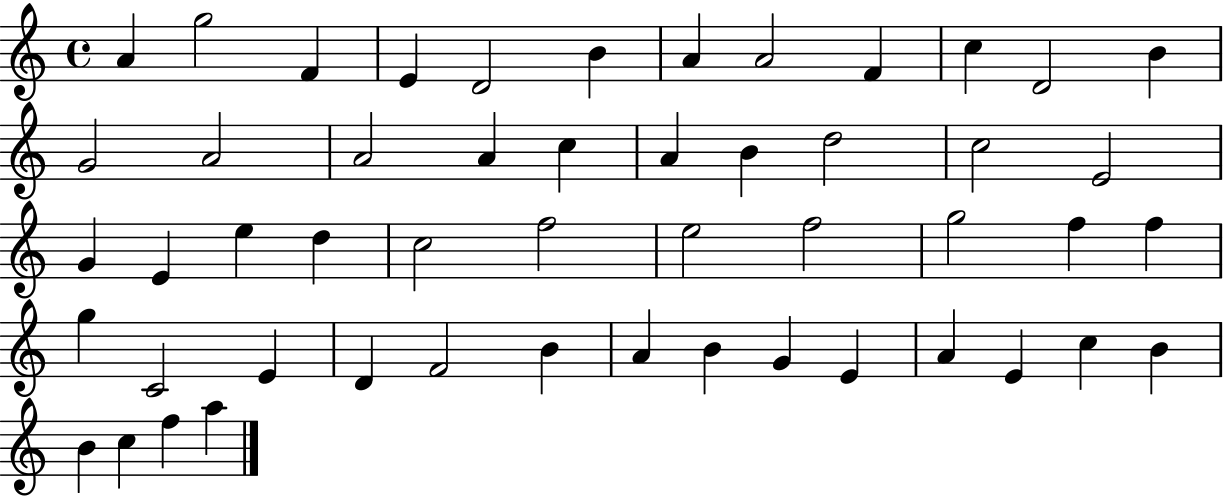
A4/q G5/h F4/q E4/q D4/h B4/q A4/q A4/h F4/q C5/q D4/h B4/q G4/h A4/h A4/h A4/q C5/q A4/q B4/q D5/h C5/h E4/h G4/q E4/q E5/q D5/q C5/h F5/h E5/h F5/h G5/h F5/q F5/q G5/q C4/h E4/q D4/q F4/h B4/q A4/q B4/q G4/q E4/q A4/q E4/q C5/q B4/q B4/q C5/q F5/q A5/q